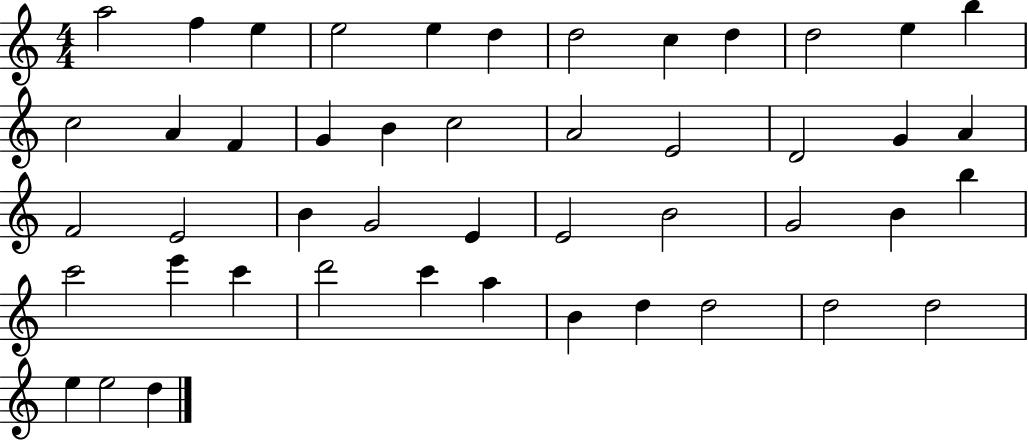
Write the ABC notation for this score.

X:1
T:
M:4/4
L:1/8
K:C
a4 f2 e2 | e4 e2 d2 | d4 c2 d2 | d4 e2 b2 |
c4 A2 F2 | G2 B2 c4 | A4 E4 | D4 G2 A2 |
F4 E4 | B2 G4 E2 | E4 B4 | G4 B2 b2 |
c'4 e'2 c'2 | d'4 c'2 a2 | B2 d2 d4 | d4 d4 |
e2 e4 d2 |]